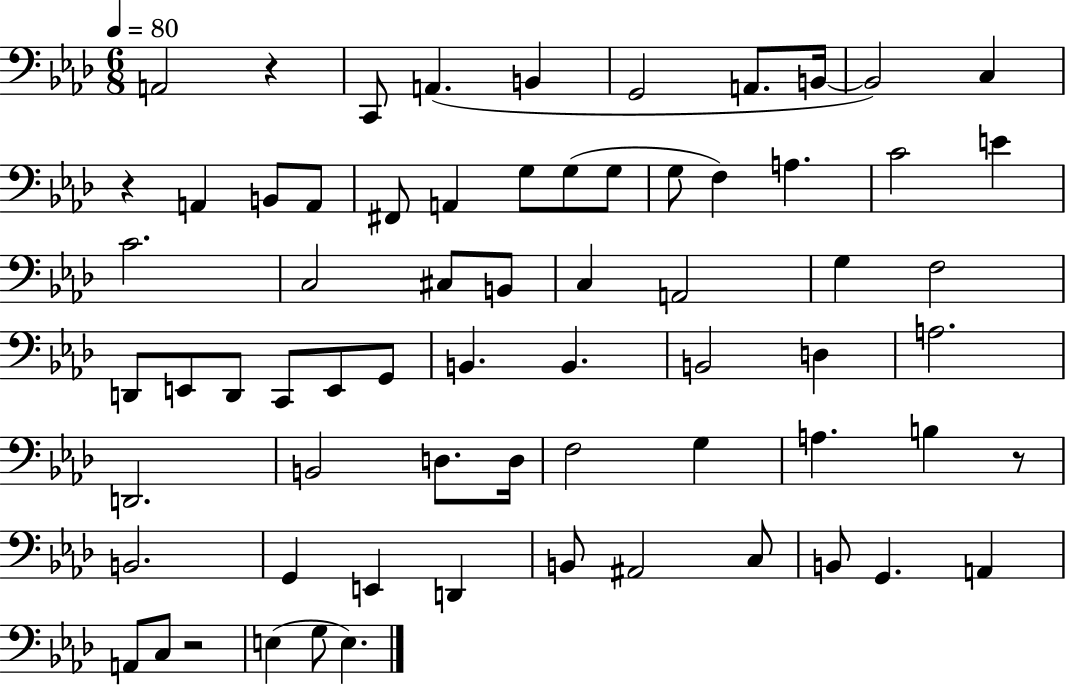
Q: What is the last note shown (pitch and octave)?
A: E3